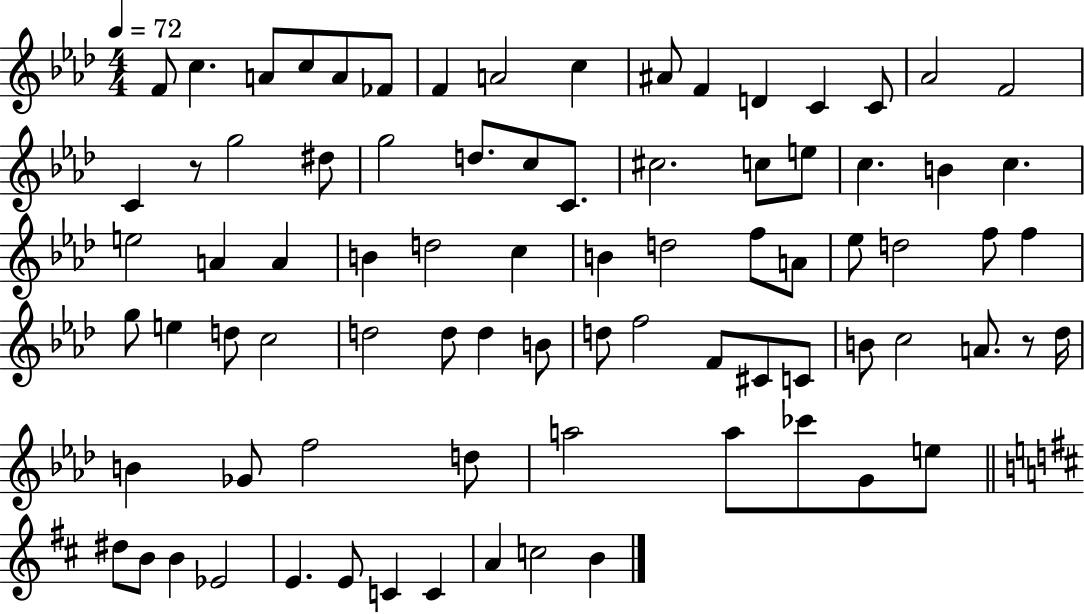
X:1
T:
M:4/4
L:1/8
Q:1/4=72
K:Ab
F c3 =A c =A _F | F2 =A4 c2 | ^A F2 =D2 C2 C | A4 F4 |
C2 z g4 ^d | g4 =d3/2 c C3/2 | ^c6 =c =e | c3 =B2 c3 |
=e4 =A2 =A2 | =B2 =d4 c2 | =B2 =d4 f =A | e =d4 f f2 |
g =e2 =d c4 | =d4 =d =d2 =B | =d f4 F ^C =C | =B c4 =A3/2 z d/2 |
=B2 _G f4 =d | =a4 =a _c' G =e ||
K:Bm
^d B B2 _E4 | E3 E =C2 =C2 | A2 =c4 B2 |]